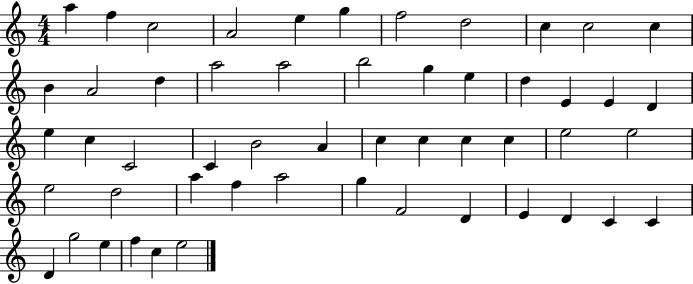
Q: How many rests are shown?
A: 0